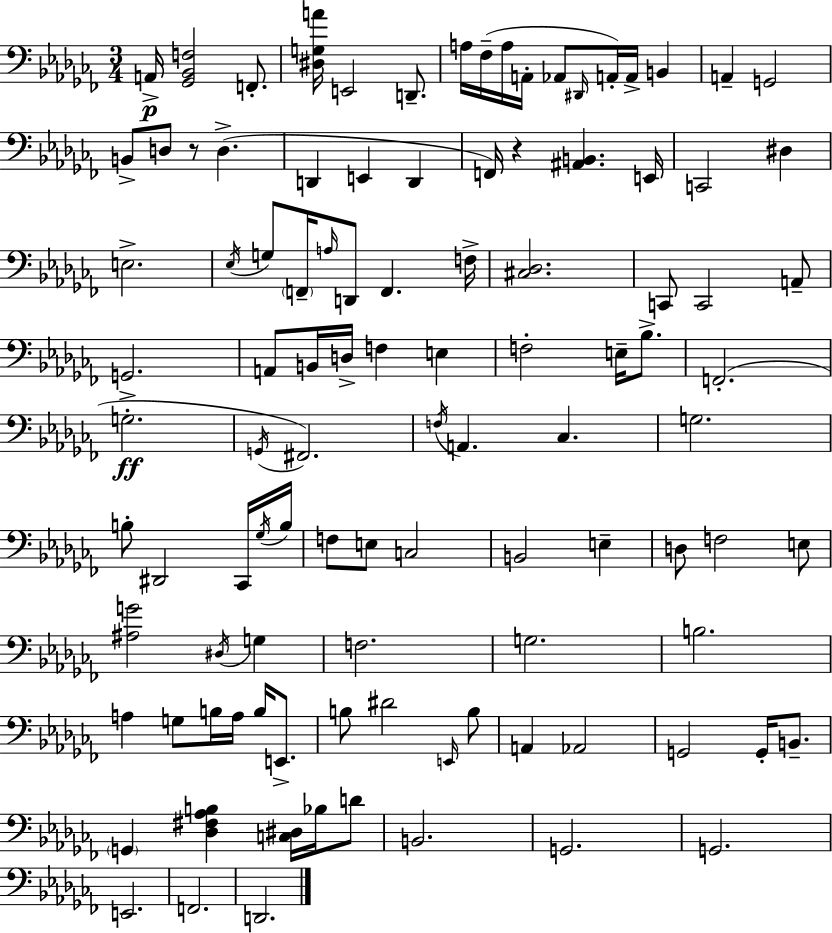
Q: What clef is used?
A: bass